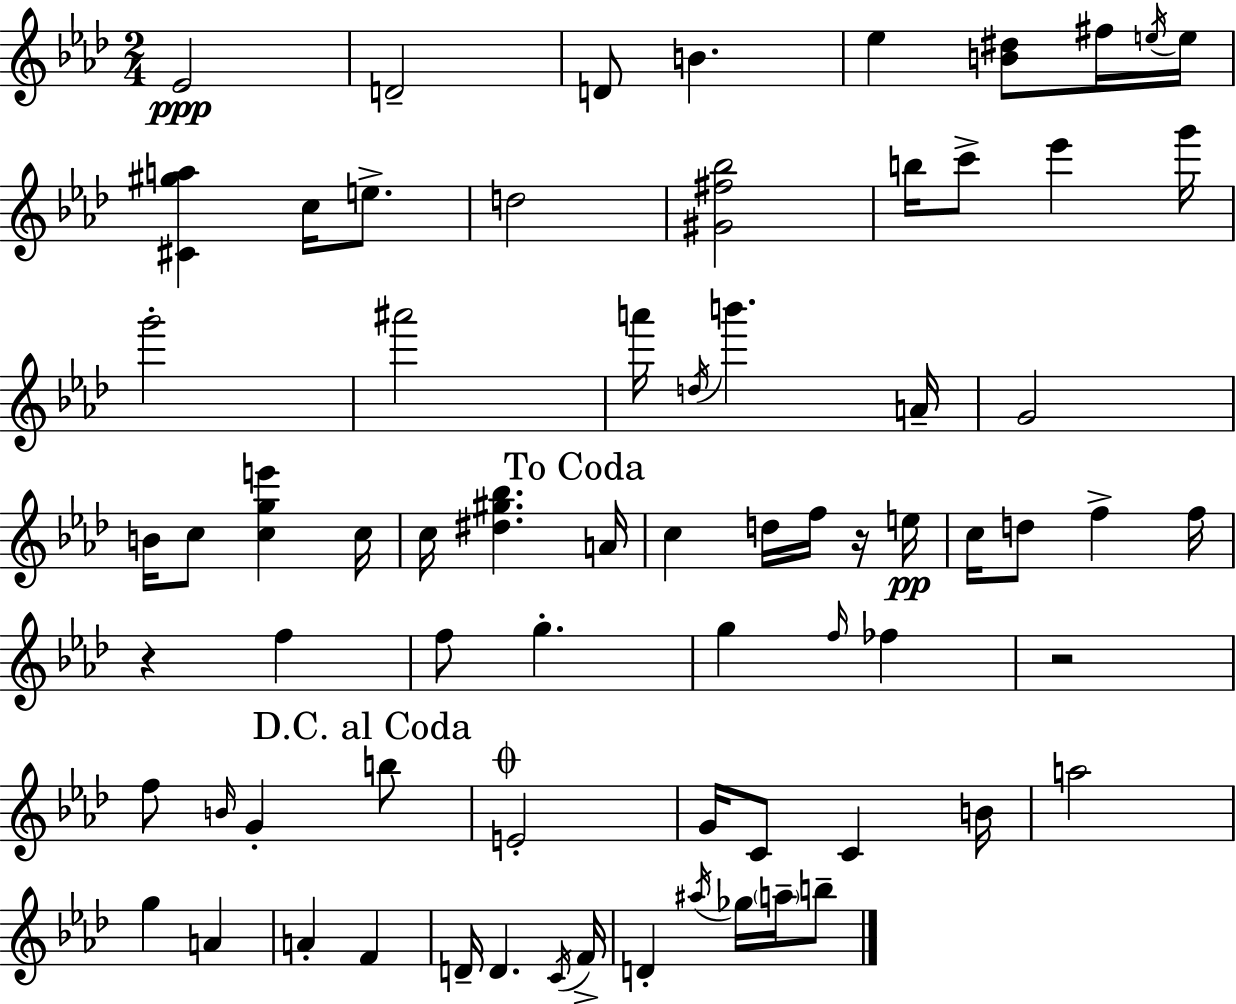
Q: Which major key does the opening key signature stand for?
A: Ab major